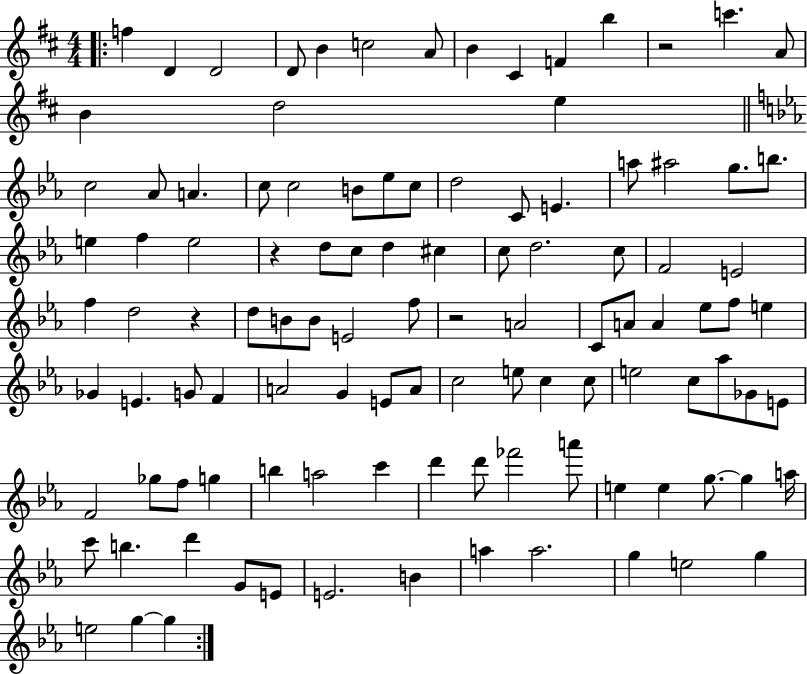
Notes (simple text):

F5/q D4/q D4/h D4/e B4/q C5/h A4/e B4/q C#4/q F4/q B5/q R/h C6/q. A4/e B4/q D5/h E5/q C5/h Ab4/e A4/q. C5/e C5/h B4/e Eb5/e C5/e D5/h C4/e E4/q. A5/e A#5/h G5/e. B5/e. E5/q F5/q E5/h R/q D5/e C5/e D5/q C#5/q C5/e D5/h. C5/e F4/h E4/h F5/q D5/h R/q D5/e B4/e B4/e E4/h F5/e R/h A4/h C4/e A4/e A4/q Eb5/e F5/e E5/q Gb4/q E4/q. G4/e F4/q A4/h G4/q E4/e A4/e C5/h E5/e C5/q C5/e E5/h C5/e Ab5/e Gb4/e E4/e F4/h Gb5/e F5/e G5/q B5/q A5/h C6/q D6/q D6/e Fb6/h A6/e E5/q E5/q G5/e. G5/q A5/s C6/e B5/q. D6/q G4/e E4/e E4/h. B4/q A5/q A5/h. G5/q E5/h G5/q E5/h G5/q G5/q